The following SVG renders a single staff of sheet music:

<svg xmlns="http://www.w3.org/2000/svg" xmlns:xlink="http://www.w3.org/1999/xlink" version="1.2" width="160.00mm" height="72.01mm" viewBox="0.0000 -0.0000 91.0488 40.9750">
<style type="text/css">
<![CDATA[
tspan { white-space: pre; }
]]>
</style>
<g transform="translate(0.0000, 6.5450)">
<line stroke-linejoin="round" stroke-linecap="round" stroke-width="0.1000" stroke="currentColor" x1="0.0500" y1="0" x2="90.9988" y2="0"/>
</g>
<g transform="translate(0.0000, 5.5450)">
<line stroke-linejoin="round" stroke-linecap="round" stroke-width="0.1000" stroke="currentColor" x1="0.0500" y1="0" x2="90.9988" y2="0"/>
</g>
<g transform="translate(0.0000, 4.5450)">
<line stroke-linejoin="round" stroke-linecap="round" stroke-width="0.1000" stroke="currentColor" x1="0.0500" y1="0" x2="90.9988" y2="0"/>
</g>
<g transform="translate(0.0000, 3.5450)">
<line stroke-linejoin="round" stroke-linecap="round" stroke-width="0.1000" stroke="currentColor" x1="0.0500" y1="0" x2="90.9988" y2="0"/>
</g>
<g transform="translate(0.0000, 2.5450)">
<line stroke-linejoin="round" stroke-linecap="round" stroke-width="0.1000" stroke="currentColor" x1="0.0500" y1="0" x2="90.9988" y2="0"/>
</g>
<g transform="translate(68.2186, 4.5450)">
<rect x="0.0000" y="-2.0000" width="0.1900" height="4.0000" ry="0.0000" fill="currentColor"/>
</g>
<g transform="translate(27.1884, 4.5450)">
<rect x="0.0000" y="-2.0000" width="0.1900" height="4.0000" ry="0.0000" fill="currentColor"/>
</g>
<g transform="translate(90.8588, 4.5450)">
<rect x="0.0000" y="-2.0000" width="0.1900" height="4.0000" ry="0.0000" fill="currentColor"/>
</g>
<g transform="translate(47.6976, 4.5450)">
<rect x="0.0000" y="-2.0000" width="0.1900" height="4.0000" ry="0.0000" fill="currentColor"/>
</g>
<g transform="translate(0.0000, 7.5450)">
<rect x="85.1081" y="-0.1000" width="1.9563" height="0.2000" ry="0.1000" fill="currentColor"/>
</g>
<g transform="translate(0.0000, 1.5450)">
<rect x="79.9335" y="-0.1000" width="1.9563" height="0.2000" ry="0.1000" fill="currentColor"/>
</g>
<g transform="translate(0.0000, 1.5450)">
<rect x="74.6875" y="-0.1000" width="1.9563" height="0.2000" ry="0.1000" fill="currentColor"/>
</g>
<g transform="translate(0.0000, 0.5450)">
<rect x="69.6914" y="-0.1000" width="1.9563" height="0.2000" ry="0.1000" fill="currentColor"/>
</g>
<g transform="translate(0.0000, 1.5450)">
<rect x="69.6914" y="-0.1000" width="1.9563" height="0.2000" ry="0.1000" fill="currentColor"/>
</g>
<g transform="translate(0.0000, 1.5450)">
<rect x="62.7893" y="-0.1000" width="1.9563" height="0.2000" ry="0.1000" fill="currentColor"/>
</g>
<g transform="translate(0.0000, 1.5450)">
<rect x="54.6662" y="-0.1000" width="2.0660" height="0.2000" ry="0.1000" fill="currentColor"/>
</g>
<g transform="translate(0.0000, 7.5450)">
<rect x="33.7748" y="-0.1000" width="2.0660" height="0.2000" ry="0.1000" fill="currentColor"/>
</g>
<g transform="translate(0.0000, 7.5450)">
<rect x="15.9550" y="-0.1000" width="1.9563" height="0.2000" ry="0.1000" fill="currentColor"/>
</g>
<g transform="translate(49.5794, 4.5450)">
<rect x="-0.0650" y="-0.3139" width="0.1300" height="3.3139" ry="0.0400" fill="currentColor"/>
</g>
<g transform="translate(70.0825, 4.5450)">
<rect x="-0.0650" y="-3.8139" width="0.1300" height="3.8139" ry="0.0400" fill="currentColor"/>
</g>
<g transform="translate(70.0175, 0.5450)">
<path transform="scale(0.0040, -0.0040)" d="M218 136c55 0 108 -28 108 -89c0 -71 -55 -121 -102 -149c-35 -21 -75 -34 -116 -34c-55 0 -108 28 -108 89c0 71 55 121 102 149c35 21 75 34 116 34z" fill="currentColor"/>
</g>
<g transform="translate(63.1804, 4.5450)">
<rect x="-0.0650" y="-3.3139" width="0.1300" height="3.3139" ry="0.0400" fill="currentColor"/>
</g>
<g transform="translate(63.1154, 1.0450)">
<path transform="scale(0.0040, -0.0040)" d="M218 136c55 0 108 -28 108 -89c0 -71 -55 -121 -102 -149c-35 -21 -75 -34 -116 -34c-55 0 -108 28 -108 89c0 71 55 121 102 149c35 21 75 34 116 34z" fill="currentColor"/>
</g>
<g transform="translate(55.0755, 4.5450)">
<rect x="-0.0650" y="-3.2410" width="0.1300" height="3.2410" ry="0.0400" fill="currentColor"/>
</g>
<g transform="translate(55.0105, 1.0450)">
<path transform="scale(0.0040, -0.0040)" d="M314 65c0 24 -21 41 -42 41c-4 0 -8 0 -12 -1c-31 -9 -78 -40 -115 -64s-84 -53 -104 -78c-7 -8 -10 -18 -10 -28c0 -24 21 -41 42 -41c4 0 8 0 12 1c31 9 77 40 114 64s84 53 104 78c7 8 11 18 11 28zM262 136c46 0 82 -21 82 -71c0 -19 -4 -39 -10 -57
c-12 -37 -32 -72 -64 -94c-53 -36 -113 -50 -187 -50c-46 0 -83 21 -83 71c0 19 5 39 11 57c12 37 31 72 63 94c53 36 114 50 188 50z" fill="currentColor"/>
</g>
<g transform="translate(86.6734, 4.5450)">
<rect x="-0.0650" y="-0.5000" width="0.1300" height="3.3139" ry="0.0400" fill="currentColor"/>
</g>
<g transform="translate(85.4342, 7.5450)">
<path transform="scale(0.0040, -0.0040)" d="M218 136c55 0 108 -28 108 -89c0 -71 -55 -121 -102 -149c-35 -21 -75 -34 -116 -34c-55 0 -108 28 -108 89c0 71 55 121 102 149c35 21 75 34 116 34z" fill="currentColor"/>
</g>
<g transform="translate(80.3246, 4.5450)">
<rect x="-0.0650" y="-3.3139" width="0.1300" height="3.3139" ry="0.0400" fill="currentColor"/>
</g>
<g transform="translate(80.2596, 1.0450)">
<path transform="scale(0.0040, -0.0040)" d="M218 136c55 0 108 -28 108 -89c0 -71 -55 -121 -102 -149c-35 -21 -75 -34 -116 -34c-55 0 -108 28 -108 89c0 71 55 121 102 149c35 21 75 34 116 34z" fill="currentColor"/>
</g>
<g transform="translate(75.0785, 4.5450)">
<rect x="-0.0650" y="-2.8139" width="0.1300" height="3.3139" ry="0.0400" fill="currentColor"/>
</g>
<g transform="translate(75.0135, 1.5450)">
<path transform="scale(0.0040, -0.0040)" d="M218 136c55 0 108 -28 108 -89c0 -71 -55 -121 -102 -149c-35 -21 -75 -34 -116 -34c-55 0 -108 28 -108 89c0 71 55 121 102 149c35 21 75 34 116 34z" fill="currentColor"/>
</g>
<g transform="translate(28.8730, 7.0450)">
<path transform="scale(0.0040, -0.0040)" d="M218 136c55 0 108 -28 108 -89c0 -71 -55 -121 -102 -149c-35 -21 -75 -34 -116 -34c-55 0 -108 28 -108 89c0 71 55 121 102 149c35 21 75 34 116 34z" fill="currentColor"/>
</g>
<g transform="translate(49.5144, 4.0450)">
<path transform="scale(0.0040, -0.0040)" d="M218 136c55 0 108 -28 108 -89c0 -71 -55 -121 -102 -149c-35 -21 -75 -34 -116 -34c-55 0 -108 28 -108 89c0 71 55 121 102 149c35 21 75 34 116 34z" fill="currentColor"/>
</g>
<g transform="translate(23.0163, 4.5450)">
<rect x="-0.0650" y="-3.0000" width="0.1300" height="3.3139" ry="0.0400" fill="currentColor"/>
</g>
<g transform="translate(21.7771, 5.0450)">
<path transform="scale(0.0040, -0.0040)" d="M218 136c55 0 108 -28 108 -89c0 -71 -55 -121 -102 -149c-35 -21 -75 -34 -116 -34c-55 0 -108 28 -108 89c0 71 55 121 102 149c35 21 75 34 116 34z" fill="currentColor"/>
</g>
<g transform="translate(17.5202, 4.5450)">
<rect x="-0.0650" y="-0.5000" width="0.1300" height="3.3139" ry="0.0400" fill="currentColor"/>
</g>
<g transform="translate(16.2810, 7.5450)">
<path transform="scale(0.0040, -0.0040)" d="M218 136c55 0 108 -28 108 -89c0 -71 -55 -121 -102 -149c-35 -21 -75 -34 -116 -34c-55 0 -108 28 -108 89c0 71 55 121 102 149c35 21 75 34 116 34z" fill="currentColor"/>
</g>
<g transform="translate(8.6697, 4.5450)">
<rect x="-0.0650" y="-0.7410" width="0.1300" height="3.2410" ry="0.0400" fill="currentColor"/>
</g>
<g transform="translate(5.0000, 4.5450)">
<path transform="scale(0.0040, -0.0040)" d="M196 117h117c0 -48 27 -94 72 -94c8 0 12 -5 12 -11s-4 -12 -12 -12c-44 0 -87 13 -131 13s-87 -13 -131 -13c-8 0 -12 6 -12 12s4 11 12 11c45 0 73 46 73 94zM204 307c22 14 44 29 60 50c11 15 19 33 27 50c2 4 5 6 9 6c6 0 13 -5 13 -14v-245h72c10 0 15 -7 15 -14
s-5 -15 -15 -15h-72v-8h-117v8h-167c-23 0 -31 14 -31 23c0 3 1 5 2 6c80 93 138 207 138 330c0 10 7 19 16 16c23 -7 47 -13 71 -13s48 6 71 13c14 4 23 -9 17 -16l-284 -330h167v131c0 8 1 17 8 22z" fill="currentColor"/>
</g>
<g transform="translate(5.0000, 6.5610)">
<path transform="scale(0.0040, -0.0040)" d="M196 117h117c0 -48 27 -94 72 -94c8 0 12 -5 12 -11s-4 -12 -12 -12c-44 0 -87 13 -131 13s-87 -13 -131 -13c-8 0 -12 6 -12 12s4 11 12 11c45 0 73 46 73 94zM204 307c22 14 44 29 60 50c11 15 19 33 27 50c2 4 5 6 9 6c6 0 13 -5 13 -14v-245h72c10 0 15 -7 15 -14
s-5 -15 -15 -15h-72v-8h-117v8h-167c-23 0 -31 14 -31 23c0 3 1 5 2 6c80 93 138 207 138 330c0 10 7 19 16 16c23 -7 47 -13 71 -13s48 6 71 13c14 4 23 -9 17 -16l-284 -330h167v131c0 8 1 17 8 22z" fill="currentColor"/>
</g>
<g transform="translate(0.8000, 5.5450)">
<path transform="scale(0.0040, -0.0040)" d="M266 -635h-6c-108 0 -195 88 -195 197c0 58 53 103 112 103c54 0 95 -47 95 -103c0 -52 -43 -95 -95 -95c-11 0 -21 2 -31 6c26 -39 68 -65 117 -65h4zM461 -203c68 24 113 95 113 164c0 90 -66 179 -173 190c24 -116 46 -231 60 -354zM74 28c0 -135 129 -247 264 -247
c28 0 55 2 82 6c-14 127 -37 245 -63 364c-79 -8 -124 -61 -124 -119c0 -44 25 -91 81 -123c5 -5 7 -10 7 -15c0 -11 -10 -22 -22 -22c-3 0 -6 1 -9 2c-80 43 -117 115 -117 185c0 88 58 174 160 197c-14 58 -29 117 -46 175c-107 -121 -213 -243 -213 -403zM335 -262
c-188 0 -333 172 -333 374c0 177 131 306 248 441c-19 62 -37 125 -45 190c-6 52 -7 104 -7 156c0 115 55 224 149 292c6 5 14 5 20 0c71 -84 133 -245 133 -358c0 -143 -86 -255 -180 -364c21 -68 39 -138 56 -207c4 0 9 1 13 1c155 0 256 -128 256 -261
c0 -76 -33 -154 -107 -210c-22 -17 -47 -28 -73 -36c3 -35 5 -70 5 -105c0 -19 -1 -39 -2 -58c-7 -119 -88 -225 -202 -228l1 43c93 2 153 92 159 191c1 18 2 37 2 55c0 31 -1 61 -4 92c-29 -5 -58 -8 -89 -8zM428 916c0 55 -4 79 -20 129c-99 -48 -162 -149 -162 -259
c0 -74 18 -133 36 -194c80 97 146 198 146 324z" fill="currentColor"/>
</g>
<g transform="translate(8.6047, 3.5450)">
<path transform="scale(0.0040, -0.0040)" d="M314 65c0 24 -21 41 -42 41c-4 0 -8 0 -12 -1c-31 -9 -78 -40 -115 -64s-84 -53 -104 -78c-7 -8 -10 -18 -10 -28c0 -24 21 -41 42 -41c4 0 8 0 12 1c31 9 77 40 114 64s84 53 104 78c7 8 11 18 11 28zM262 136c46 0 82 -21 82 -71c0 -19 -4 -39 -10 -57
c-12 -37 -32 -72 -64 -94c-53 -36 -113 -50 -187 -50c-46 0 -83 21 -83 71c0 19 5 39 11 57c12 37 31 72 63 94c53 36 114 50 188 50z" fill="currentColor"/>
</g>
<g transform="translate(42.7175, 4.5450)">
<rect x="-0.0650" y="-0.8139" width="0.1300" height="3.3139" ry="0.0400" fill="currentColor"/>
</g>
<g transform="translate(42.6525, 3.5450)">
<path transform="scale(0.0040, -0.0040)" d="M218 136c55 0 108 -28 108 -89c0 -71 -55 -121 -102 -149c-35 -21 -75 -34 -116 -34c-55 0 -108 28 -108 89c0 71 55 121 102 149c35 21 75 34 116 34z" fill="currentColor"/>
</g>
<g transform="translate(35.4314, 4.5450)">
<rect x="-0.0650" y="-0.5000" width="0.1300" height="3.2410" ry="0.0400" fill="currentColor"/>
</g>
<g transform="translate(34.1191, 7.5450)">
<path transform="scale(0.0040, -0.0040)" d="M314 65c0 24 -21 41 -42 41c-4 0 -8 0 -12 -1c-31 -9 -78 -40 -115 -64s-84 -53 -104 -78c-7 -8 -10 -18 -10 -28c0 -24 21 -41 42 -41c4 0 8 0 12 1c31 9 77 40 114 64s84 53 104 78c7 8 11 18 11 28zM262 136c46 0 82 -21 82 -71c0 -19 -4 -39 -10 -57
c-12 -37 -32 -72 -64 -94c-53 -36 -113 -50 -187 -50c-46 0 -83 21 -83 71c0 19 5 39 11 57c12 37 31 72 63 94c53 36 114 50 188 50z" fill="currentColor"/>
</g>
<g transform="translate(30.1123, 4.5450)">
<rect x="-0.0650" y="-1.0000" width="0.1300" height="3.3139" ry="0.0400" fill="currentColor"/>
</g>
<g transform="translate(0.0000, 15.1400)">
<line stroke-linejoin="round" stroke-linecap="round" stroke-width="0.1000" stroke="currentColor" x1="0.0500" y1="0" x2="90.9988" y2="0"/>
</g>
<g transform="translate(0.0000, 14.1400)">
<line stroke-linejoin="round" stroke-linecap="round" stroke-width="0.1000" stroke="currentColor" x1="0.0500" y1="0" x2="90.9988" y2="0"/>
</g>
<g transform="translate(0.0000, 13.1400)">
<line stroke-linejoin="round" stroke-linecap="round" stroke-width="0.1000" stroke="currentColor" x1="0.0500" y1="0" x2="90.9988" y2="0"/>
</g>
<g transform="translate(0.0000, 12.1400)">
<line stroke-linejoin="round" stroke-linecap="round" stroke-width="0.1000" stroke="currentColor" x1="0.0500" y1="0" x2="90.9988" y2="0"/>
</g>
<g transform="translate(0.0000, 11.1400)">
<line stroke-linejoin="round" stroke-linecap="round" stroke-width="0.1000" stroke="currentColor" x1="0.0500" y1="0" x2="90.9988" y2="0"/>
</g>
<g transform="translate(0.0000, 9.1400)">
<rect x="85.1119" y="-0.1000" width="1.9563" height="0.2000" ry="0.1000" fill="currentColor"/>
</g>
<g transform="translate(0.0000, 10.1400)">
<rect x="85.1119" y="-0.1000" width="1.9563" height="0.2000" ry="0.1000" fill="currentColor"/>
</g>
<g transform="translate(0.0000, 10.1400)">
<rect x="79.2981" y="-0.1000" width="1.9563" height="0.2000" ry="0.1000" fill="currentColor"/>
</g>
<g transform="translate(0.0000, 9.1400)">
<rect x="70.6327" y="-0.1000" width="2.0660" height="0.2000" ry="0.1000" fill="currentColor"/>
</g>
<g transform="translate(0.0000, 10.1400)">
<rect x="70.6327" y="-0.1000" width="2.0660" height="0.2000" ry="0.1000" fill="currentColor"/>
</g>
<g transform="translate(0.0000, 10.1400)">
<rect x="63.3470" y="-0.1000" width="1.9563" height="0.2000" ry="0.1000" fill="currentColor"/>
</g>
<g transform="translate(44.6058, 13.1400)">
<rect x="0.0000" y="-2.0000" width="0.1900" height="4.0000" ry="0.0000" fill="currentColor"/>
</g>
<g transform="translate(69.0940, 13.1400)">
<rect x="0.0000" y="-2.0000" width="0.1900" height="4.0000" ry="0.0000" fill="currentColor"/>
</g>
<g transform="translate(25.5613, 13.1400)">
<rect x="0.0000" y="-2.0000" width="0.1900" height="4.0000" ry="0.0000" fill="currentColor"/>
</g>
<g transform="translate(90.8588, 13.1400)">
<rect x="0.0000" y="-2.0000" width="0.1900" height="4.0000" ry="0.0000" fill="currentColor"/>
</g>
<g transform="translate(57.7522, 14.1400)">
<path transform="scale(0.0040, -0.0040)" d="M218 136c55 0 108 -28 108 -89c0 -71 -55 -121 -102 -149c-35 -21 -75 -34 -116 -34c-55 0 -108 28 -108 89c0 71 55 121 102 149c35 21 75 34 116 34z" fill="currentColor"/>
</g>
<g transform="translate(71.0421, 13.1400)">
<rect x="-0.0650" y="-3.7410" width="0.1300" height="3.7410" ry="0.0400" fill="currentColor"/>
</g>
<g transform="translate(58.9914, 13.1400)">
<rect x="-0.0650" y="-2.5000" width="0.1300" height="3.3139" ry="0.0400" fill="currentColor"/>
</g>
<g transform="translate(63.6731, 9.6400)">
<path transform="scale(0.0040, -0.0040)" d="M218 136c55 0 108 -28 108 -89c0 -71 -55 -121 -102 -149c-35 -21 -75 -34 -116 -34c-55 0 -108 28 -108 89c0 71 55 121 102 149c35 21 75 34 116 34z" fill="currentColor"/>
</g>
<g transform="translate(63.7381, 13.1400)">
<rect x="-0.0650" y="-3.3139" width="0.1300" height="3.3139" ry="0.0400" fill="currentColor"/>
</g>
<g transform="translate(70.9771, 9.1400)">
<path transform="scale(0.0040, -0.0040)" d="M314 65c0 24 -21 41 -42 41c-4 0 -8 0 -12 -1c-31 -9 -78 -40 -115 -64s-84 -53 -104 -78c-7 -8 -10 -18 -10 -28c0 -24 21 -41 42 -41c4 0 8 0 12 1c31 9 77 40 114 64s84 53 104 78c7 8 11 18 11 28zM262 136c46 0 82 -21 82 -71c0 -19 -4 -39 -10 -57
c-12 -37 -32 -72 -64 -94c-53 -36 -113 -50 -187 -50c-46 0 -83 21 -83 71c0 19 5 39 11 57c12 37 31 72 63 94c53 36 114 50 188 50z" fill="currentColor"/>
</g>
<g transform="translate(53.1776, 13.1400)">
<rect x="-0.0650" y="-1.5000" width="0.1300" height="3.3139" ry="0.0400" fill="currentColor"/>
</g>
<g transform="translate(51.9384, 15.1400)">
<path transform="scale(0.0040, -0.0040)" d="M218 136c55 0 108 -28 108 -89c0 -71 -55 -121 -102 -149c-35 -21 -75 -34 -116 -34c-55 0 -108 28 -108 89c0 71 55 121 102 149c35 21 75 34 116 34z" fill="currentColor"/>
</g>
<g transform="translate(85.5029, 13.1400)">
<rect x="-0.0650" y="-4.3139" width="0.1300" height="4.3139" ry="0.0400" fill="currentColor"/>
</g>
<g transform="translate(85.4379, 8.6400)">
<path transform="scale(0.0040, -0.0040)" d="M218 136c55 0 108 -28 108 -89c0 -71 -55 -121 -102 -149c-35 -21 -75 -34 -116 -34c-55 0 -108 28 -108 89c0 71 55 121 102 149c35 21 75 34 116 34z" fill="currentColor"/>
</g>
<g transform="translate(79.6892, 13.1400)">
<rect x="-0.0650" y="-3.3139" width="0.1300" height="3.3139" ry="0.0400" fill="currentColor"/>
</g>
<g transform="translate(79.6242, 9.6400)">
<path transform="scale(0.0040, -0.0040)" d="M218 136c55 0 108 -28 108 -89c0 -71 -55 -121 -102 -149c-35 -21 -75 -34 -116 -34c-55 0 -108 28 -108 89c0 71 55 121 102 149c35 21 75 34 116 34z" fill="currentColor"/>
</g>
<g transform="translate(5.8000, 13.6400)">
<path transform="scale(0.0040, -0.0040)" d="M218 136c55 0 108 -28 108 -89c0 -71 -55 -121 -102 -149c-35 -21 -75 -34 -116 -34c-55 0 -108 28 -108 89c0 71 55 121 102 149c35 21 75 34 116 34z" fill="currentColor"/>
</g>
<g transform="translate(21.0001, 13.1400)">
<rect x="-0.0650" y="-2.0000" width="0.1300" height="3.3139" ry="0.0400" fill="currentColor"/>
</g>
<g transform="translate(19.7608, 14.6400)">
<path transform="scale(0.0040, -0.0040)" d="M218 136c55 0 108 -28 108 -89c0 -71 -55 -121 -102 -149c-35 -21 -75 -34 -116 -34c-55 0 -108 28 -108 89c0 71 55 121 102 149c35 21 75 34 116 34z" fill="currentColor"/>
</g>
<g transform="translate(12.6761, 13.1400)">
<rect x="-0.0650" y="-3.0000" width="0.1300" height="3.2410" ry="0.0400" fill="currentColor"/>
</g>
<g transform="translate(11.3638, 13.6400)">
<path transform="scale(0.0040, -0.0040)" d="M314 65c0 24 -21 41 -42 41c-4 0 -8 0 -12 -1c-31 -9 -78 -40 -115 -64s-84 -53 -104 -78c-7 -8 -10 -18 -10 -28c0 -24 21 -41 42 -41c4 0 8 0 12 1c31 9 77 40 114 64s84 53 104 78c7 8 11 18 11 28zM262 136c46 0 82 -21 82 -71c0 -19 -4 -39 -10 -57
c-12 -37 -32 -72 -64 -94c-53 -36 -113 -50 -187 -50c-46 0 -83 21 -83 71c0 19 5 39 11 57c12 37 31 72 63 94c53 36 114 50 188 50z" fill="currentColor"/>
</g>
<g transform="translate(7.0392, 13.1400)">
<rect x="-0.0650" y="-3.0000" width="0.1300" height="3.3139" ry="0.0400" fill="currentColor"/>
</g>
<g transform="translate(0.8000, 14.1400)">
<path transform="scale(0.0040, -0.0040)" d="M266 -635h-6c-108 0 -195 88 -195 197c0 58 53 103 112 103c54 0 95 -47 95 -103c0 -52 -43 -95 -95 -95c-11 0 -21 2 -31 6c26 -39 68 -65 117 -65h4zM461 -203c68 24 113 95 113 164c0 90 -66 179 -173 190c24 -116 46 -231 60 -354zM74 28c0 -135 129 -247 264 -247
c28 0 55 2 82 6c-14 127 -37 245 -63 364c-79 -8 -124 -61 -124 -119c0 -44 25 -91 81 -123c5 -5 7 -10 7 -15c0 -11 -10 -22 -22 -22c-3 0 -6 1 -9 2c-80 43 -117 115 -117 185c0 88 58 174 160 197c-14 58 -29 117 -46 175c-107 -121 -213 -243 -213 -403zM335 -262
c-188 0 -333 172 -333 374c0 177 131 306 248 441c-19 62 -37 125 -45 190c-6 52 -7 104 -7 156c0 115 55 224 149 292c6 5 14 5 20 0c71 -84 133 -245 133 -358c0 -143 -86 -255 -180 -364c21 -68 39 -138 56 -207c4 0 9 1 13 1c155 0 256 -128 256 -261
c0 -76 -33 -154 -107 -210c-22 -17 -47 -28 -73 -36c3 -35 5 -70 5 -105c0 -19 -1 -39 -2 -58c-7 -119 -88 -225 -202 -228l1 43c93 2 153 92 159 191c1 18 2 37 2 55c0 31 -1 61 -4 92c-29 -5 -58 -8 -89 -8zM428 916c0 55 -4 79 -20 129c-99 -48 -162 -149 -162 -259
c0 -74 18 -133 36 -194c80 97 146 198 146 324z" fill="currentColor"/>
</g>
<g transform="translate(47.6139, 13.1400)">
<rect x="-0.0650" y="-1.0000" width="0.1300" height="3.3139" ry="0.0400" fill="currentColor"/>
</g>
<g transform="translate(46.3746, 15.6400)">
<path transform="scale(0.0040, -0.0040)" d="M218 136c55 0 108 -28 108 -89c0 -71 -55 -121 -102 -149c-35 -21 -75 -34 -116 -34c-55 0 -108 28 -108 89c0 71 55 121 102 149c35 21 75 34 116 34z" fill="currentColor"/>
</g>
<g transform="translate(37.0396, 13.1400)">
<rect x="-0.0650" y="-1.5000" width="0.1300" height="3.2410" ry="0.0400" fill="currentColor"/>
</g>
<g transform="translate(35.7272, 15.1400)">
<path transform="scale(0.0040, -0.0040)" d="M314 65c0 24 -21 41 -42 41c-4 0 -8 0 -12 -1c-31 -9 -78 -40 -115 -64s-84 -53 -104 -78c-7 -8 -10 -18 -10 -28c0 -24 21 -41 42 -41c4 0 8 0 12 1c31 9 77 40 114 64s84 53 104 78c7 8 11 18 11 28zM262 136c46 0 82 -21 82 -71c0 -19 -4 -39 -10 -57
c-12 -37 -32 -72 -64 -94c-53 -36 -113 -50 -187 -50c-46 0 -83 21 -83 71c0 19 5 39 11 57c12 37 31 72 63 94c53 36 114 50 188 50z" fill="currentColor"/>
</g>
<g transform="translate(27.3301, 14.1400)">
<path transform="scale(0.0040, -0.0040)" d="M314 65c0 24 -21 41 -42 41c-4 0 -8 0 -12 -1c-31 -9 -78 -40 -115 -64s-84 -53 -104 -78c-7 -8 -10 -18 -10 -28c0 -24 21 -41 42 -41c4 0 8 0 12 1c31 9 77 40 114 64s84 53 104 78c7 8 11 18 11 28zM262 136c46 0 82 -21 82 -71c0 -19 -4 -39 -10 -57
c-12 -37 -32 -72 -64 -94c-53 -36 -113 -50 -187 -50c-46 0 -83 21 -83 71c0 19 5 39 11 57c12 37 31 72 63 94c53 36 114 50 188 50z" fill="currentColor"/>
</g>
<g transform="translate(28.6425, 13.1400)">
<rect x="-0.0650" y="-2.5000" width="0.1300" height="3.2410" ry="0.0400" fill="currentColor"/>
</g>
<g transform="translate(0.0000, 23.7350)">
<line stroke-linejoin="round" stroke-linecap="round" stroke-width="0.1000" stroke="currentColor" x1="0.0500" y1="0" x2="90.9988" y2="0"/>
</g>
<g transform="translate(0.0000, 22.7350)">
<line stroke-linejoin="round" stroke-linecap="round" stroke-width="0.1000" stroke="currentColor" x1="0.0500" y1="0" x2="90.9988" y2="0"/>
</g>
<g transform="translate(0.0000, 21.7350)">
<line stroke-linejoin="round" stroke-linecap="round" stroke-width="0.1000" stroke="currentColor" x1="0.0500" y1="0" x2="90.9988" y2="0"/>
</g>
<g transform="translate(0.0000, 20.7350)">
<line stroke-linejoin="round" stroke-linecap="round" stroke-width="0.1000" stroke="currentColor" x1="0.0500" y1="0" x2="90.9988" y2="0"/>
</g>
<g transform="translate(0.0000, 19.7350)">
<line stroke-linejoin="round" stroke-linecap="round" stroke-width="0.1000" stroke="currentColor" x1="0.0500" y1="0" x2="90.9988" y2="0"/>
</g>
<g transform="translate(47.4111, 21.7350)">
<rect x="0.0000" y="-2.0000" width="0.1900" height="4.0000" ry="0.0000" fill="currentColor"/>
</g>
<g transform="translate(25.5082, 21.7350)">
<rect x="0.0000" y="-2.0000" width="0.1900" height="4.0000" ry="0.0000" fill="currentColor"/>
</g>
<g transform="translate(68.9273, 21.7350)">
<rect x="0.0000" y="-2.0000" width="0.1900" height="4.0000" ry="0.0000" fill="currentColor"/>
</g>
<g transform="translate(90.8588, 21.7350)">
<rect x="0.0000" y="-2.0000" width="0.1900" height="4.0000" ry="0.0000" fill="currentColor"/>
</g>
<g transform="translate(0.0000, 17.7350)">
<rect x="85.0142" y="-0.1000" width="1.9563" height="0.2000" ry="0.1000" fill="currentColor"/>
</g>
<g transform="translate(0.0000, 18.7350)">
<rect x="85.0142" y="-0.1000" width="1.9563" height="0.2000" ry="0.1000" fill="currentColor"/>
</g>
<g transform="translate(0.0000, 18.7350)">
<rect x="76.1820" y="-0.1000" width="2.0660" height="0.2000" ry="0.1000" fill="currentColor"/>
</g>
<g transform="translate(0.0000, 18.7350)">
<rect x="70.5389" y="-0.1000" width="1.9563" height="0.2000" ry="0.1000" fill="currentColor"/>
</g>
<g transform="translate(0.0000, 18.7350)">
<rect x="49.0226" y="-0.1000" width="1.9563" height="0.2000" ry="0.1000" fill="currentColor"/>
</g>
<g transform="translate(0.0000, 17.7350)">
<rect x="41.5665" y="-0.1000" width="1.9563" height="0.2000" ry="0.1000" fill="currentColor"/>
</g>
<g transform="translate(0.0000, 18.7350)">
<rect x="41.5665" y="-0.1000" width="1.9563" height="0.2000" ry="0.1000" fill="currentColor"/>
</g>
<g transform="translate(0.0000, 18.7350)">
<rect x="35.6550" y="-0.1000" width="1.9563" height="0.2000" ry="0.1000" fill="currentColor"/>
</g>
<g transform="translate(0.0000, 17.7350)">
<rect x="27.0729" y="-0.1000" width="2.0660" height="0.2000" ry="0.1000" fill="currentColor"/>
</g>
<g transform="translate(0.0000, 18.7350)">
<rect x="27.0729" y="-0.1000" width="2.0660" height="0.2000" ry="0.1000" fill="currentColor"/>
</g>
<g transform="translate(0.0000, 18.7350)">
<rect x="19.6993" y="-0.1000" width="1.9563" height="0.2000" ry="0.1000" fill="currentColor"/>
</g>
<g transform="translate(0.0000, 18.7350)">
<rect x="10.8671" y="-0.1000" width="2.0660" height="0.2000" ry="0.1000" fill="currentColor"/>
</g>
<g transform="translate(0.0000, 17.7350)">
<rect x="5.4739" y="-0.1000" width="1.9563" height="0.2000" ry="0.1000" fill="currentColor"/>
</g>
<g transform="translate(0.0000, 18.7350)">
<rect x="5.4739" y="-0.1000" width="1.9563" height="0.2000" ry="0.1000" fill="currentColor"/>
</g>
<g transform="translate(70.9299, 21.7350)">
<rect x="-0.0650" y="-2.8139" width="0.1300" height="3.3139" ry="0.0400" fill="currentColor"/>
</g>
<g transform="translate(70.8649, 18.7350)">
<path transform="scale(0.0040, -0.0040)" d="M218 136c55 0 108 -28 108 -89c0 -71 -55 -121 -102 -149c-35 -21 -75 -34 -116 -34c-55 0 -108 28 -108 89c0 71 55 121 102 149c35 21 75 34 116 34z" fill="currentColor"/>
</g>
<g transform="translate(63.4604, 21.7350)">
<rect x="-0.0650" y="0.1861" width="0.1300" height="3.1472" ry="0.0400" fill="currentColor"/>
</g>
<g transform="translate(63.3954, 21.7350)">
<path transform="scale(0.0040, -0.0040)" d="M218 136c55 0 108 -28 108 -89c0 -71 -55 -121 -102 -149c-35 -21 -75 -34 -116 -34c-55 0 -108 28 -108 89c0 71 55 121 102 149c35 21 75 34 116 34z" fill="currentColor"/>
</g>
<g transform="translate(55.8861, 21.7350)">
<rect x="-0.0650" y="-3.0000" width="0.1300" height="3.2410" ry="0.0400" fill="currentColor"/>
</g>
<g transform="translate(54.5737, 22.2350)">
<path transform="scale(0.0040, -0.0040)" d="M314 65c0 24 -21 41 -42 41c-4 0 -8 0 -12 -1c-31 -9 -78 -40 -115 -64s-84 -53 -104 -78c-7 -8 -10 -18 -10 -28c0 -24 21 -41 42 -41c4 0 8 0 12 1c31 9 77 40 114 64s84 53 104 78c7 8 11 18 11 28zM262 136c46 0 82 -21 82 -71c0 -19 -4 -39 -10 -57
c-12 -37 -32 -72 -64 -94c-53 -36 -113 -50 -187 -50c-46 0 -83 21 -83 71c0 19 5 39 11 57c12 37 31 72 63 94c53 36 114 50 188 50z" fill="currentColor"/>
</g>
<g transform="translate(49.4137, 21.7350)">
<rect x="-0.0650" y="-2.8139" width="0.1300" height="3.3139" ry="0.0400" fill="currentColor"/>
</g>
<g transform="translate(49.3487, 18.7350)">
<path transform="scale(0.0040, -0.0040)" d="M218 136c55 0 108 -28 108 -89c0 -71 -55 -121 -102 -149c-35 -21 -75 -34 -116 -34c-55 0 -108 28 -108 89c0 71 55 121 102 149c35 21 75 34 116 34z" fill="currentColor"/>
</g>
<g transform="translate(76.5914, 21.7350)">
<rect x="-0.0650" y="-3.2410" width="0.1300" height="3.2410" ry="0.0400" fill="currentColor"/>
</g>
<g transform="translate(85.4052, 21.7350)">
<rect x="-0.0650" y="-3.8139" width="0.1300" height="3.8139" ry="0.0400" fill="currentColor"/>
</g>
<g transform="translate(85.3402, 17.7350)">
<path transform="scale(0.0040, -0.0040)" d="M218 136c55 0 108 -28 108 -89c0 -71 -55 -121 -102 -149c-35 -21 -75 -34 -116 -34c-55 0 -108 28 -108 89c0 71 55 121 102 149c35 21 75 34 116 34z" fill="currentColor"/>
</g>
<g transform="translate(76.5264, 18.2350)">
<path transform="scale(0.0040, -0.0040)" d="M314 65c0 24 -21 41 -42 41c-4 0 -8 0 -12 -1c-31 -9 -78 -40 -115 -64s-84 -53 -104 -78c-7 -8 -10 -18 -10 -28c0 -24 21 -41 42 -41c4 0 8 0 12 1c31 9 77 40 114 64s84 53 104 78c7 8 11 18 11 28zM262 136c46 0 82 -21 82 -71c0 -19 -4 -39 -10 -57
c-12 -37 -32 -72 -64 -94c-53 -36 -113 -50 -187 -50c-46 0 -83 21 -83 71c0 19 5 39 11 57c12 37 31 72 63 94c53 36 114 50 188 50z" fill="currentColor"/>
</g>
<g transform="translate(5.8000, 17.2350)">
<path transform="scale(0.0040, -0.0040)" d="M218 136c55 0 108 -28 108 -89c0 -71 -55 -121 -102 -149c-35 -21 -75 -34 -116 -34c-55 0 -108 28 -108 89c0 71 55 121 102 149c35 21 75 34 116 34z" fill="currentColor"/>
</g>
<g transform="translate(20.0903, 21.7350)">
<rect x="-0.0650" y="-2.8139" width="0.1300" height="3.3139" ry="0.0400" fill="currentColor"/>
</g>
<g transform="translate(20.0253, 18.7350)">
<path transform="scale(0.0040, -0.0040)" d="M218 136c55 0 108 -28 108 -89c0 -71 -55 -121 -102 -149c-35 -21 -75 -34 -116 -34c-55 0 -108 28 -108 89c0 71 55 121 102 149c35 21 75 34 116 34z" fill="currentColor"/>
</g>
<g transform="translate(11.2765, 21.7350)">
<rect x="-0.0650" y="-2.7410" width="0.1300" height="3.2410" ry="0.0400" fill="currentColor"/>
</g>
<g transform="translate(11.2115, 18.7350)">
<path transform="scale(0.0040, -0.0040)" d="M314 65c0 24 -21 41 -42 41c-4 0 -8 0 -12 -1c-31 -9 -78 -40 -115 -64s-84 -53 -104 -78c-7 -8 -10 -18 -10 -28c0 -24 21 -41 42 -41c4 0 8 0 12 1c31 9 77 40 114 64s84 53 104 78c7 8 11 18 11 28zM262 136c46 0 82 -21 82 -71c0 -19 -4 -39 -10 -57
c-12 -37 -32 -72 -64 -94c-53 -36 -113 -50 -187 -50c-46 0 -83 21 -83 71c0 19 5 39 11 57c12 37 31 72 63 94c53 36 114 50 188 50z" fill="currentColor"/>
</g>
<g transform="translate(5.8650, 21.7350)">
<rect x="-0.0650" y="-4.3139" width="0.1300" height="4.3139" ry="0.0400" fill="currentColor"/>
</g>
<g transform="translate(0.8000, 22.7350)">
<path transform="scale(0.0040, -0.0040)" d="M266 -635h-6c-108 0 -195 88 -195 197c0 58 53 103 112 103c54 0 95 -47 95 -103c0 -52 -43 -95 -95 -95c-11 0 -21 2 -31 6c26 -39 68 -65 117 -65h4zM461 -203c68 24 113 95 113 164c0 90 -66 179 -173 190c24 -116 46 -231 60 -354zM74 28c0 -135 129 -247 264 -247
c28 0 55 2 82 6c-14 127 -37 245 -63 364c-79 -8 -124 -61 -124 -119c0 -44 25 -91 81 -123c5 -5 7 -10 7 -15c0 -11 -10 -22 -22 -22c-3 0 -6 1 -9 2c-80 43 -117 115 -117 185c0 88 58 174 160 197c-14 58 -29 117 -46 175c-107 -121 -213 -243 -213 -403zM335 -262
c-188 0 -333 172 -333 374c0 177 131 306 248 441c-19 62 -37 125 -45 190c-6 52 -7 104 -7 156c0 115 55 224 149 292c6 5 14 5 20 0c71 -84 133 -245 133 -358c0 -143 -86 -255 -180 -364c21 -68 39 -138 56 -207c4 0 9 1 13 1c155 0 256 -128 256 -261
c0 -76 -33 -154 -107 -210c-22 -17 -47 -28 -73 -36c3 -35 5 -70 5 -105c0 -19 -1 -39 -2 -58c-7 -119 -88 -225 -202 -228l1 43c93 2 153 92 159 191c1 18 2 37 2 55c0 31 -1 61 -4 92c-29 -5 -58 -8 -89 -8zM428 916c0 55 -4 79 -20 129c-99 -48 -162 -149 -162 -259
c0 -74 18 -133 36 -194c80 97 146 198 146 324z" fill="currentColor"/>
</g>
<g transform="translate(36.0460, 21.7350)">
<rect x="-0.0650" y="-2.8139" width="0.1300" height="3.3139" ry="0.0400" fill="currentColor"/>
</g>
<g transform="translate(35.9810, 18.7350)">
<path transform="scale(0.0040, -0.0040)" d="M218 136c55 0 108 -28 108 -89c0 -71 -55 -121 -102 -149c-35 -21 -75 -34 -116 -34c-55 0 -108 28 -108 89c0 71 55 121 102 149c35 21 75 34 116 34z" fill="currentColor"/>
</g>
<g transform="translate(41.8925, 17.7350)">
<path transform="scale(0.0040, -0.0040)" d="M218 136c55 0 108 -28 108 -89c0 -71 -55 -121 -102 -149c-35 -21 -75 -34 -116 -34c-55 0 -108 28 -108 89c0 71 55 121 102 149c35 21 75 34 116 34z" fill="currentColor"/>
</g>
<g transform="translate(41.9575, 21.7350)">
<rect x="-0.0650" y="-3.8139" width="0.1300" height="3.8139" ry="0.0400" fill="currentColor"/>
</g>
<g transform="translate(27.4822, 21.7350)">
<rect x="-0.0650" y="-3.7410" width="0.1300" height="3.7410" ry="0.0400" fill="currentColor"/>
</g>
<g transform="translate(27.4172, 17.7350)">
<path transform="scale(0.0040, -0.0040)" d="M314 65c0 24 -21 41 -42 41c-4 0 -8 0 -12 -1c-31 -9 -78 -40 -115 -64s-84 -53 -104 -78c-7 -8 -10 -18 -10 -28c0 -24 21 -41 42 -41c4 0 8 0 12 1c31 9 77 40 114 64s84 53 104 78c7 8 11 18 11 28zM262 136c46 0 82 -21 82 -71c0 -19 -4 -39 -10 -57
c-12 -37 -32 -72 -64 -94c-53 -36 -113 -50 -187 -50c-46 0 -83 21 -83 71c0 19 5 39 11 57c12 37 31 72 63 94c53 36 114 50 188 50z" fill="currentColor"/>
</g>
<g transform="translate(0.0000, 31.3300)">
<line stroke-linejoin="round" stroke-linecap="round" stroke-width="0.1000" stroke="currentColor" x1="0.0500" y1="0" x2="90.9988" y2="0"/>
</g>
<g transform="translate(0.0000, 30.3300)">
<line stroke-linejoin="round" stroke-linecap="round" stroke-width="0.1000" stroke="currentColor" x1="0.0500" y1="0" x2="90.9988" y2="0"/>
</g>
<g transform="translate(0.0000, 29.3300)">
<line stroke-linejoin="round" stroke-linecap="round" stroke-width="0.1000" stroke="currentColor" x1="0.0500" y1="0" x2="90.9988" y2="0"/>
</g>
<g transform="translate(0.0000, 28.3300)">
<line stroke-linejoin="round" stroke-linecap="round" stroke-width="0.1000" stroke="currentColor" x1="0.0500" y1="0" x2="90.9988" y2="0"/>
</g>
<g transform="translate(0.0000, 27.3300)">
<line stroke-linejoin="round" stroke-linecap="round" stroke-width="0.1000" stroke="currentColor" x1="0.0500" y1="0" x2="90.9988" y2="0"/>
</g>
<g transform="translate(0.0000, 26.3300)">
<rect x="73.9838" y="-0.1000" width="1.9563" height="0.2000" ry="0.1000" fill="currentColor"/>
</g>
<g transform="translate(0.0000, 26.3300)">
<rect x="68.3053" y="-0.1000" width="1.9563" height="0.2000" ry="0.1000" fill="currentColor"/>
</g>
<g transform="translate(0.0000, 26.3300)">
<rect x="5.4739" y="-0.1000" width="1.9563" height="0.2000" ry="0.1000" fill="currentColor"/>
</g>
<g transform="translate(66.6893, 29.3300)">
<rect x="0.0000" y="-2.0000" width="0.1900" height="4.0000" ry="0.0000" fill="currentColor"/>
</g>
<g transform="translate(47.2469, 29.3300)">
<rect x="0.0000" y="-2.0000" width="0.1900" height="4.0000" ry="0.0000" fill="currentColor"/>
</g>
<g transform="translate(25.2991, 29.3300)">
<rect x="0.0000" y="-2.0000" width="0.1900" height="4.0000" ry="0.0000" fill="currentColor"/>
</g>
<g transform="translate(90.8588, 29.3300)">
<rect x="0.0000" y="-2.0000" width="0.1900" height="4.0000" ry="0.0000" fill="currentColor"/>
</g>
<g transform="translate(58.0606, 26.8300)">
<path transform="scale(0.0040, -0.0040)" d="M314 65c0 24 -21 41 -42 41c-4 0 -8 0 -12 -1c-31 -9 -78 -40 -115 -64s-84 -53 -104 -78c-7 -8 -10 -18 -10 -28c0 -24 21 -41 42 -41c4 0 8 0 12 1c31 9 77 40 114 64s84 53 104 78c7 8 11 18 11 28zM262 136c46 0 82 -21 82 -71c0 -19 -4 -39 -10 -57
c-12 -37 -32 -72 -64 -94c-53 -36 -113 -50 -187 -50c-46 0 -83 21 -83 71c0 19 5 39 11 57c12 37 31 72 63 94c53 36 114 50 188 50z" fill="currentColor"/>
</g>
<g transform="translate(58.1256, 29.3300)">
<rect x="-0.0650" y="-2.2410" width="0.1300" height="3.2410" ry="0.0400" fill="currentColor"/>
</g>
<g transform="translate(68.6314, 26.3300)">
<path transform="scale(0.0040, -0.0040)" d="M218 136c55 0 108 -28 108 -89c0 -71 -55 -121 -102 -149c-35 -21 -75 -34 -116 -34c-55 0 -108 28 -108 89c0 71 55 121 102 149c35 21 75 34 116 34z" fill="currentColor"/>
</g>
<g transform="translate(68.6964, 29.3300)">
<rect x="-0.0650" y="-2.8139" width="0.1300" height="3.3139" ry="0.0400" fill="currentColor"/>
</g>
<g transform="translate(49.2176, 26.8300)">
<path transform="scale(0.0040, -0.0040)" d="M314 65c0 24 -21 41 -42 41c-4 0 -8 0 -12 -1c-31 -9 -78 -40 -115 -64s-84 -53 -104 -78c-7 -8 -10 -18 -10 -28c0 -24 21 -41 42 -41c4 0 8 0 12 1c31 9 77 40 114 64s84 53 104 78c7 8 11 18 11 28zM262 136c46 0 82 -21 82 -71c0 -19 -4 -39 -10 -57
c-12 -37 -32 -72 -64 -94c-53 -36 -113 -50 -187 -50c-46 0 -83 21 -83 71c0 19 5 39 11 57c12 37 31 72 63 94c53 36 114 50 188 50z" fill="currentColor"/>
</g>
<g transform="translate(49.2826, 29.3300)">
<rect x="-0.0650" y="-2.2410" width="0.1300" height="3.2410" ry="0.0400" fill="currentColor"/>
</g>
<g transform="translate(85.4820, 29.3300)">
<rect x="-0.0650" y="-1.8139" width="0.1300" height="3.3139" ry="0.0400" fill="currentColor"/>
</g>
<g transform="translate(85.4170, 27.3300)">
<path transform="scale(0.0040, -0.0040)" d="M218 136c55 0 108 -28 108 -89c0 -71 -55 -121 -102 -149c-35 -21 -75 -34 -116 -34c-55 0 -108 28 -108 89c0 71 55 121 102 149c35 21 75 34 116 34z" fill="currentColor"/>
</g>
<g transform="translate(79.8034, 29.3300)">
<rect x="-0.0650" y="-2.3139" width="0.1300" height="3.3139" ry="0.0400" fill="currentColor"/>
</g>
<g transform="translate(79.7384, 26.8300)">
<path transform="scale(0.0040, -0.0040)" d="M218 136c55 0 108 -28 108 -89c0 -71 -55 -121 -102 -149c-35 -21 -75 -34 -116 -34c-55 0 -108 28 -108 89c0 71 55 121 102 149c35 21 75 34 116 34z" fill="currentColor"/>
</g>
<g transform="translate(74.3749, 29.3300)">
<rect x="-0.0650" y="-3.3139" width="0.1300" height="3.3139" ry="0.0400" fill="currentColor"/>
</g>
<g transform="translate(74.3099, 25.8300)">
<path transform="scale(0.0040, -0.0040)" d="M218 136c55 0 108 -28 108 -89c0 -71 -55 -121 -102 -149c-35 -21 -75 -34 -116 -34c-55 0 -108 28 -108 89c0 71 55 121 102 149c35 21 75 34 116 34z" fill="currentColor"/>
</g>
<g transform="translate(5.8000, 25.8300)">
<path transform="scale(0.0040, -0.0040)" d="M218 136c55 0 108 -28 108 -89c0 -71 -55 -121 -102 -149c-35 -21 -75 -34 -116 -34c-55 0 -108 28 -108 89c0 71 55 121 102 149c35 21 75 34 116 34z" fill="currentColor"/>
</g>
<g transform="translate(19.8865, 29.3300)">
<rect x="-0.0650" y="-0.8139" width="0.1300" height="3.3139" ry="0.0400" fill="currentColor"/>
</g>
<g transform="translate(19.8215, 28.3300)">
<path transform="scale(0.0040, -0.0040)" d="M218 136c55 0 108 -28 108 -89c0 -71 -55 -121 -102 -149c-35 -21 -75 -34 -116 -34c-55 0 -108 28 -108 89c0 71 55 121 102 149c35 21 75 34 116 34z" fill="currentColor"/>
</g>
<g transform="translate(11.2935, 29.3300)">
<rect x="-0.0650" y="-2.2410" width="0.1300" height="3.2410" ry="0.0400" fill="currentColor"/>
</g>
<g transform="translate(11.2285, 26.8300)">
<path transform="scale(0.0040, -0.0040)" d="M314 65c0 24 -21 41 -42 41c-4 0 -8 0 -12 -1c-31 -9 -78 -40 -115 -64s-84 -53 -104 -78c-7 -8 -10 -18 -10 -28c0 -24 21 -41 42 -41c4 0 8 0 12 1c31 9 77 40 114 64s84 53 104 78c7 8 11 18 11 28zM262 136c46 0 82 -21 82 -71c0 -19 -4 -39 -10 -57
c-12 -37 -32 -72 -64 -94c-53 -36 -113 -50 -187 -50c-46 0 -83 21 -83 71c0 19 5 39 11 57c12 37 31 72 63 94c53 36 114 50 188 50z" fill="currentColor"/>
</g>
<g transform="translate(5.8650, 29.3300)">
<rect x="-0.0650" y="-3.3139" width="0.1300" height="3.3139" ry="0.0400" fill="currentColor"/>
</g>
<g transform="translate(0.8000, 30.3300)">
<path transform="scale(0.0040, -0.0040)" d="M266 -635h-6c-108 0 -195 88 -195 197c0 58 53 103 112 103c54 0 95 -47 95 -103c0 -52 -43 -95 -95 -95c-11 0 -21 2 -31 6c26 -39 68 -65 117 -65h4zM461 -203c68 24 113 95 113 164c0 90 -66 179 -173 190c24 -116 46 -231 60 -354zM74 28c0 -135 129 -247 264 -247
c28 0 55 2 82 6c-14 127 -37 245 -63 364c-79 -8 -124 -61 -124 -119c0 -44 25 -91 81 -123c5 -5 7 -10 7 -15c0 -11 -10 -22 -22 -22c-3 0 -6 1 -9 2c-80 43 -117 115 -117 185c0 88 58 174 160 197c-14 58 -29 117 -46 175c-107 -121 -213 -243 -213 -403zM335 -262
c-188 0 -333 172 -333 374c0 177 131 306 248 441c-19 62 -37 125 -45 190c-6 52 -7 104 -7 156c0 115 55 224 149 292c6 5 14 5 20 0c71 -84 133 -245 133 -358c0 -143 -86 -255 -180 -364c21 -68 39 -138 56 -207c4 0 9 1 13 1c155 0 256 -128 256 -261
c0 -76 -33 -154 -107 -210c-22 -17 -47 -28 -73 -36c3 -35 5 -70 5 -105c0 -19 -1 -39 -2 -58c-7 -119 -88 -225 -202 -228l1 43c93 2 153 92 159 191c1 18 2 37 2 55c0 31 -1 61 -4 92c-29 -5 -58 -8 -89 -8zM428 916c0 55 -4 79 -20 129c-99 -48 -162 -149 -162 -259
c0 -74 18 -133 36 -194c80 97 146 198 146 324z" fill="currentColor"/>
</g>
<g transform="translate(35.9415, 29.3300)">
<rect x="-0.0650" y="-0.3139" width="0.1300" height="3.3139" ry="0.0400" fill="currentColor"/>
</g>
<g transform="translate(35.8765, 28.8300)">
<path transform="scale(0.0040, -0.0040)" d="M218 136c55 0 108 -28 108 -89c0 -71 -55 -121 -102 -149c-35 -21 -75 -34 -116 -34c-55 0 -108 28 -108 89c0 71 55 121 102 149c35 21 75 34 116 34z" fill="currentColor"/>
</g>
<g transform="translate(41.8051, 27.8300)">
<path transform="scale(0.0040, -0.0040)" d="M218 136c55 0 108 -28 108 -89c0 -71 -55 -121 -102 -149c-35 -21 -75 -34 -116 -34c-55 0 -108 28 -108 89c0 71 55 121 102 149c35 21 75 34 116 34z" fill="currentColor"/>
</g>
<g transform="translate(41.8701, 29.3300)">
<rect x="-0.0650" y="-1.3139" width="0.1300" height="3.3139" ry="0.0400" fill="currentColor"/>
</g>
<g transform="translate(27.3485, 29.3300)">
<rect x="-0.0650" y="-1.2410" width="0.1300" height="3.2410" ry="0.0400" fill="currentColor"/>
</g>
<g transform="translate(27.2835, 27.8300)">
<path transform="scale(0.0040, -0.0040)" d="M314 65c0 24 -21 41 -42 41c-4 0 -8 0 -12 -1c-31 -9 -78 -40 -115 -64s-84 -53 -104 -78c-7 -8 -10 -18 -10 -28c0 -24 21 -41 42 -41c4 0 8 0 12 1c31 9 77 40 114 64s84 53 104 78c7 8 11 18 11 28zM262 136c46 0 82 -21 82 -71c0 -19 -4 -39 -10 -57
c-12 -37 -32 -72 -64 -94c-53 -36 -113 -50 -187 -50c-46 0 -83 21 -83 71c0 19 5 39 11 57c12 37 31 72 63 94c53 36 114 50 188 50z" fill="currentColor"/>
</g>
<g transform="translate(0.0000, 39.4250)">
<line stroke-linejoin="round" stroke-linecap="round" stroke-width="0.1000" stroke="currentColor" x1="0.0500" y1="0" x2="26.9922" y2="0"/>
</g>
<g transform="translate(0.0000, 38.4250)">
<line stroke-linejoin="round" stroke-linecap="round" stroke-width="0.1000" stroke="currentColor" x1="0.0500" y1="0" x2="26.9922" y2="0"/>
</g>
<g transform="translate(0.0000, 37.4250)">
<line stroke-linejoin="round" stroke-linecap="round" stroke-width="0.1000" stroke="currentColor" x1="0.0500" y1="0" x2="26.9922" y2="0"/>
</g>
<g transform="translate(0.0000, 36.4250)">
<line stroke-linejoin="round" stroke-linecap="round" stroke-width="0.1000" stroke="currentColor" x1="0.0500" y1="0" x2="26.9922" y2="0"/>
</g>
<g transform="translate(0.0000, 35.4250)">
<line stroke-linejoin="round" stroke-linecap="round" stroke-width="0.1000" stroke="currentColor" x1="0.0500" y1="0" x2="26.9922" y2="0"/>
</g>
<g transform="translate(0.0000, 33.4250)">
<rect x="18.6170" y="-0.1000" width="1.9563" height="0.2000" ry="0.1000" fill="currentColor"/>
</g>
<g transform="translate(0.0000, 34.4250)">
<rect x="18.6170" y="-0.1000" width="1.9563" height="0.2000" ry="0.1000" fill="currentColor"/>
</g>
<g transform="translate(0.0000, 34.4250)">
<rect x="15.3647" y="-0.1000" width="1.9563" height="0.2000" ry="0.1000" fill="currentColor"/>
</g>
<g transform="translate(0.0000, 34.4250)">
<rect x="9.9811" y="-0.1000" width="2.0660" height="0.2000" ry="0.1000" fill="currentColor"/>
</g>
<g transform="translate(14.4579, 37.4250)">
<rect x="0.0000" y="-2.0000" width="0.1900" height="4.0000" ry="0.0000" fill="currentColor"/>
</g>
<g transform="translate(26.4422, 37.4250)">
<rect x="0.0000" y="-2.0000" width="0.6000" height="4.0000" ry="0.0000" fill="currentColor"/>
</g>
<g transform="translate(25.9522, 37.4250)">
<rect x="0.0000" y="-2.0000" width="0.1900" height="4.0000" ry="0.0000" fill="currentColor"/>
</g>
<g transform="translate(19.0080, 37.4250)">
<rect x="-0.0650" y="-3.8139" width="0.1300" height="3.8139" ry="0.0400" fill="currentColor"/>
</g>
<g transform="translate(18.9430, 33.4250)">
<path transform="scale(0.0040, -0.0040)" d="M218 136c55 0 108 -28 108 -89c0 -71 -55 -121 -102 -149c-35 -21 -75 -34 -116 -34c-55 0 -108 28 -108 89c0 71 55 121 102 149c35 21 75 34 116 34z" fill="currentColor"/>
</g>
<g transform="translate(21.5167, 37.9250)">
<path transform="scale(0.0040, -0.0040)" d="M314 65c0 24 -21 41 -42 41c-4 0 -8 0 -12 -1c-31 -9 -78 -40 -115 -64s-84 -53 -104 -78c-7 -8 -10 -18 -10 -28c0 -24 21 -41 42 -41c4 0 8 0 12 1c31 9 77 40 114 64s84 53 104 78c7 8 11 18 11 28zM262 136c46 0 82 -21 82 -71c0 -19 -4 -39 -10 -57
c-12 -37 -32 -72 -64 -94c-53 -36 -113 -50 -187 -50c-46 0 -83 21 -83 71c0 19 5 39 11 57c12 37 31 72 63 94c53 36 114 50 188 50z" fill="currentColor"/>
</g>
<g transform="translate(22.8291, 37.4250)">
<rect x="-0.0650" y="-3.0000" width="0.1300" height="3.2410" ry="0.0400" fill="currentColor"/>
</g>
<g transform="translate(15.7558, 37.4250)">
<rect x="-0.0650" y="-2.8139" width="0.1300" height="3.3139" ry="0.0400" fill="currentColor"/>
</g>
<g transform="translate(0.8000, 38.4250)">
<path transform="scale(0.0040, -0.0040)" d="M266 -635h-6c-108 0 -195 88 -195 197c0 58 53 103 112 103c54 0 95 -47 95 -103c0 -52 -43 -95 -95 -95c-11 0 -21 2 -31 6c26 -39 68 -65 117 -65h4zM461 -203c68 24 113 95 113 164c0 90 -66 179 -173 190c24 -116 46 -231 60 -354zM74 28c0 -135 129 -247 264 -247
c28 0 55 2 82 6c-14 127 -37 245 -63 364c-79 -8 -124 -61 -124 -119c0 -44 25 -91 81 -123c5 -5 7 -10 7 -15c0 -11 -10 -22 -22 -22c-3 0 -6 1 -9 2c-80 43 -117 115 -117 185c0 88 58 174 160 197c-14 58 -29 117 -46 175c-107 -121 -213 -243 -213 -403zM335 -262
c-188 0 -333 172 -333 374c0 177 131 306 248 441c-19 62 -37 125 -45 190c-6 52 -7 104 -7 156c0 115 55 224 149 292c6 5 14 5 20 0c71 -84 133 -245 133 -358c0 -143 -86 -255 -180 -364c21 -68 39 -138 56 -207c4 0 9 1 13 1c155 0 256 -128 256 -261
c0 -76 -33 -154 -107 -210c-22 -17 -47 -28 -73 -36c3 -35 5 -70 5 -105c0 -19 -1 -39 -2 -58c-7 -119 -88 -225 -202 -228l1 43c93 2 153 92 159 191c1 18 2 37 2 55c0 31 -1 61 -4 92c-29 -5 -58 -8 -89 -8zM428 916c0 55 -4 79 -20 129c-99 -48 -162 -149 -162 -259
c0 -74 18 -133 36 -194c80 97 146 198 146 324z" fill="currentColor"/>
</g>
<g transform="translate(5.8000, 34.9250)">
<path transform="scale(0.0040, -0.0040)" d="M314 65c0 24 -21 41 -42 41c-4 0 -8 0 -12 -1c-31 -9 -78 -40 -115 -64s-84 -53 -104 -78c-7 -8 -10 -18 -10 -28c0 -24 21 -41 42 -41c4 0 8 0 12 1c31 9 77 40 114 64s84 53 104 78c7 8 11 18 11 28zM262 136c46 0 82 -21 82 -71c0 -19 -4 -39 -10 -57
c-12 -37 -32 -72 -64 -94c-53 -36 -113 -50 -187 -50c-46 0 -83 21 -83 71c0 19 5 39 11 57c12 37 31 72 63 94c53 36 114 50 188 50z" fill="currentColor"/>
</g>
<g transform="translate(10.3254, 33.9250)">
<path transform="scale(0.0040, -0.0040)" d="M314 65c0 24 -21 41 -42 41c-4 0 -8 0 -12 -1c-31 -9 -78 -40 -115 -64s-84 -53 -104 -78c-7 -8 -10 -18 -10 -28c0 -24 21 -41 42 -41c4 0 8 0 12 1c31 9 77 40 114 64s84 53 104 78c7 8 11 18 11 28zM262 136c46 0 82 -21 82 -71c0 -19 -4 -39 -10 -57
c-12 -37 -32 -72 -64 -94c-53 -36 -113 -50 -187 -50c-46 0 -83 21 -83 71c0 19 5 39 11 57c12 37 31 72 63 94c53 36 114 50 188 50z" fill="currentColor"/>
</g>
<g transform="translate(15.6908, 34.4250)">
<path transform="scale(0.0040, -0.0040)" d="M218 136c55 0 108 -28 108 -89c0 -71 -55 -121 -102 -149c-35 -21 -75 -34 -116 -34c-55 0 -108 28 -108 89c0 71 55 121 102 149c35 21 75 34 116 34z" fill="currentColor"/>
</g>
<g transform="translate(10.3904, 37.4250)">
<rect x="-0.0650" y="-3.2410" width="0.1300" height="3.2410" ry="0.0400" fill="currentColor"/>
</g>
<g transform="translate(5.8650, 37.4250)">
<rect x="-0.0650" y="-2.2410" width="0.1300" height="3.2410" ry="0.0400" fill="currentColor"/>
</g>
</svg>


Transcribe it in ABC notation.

X:1
T:
M:4/4
L:1/8
K:C
d4 C2 A2 | D2 C4 d2 | c2 b4 b2 | c'2 a2 b2 C2 |
A2 A4 F2 | G4 E4 | D2 E2 G2 b2 | c'4 b2 d'2 |
d'2 a4 a2 | c'4 a2 c'2 | a2 A4 B2 | a2 b4 c'2 |
b2 g4 d2 | e4 c2 e2 | g4 g4 | a2 b2 g2 f2 |
g4 b4 | a2 c'2 A4 |]